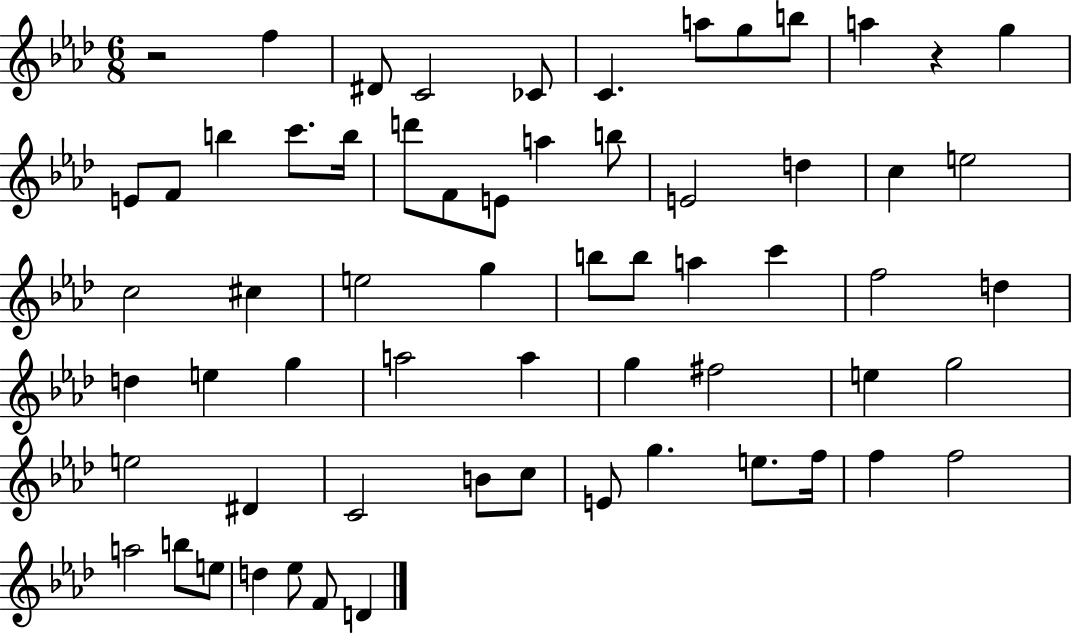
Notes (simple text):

R/h F5/q D#4/e C4/h Cb4/e C4/q. A5/e G5/e B5/e A5/q R/q G5/q E4/e F4/e B5/q C6/e. B5/s D6/e F4/e E4/e A5/q B5/e E4/h D5/q C5/q E5/h C5/h C#5/q E5/h G5/q B5/e B5/e A5/q C6/q F5/h D5/q D5/q E5/q G5/q A5/h A5/q G5/q F#5/h E5/q G5/h E5/h D#4/q C4/h B4/e C5/e E4/e G5/q. E5/e. F5/s F5/q F5/h A5/h B5/e E5/e D5/q Eb5/e F4/e D4/q